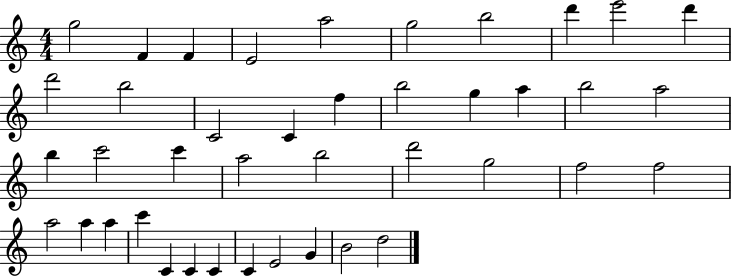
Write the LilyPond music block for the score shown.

{
  \clef treble
  \numericTimeSignature
  \time 4/4
  \key c \major
  g''2 f'4 f'4 | e'2 a''2 | g''2 b''2 | d'''4 e'''2 d'''4 | \break d'''2 b''2 | c'2 c'4 f''4 | b''2 g''4 a''4 | b''2 a''2 | \break b''4 c'''2 c'''4 | a''2 b''2 | d'''2 g''2 | f''2 f''2 | \break a''2 a''4 a''4 | c'''4 c'4 c'4 c'4 | c'4 e'2 g'4 | b'2 d''2 | \break \bar "|."
}